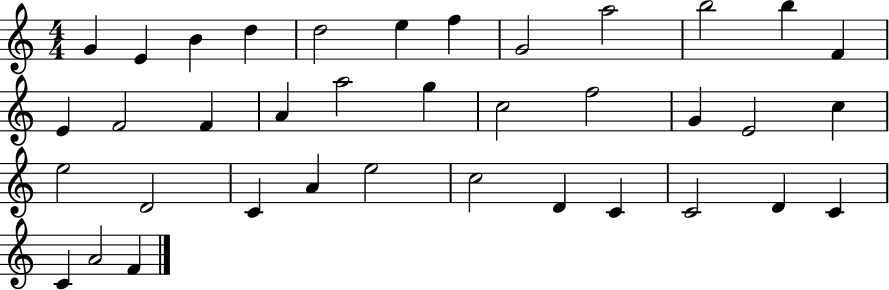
G4/q E4/q B4/q D5/q D5/h E5/q F5/q G4/h A5/h B5/h B5/q F4/q E4/q F4/h F4/q A4/q A5/h G5/q C5/h F5/h G4/q E4/h C5/q E5/h D4/h C4/q A4/q E5/h C5/h D4/q C4/q C4/h D4/q C4/q C4/q A4/h F4/q